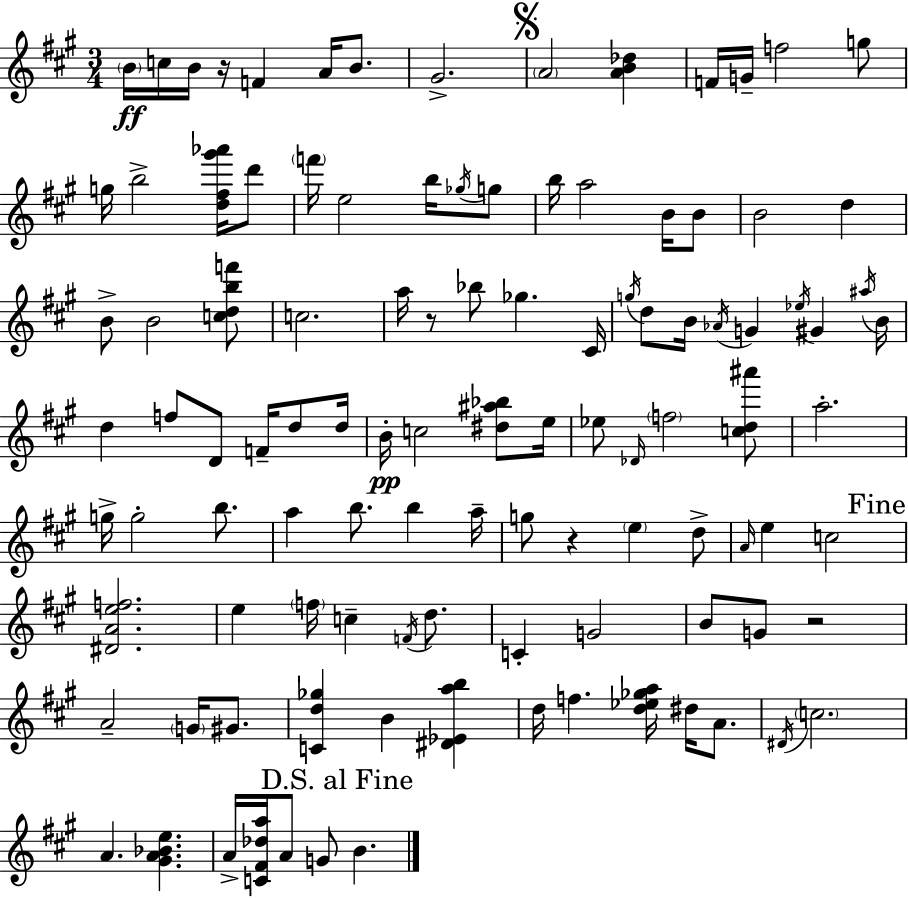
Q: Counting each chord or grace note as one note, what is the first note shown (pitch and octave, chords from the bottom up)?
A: B4